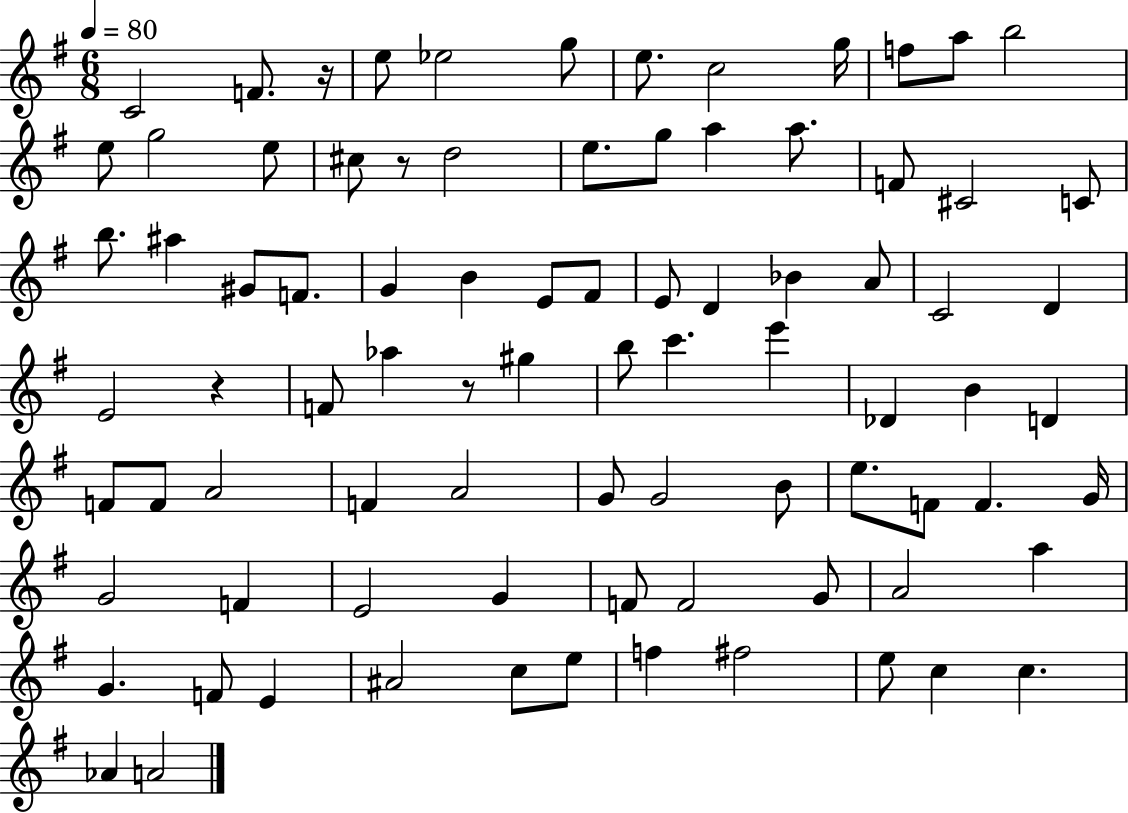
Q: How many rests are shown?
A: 4